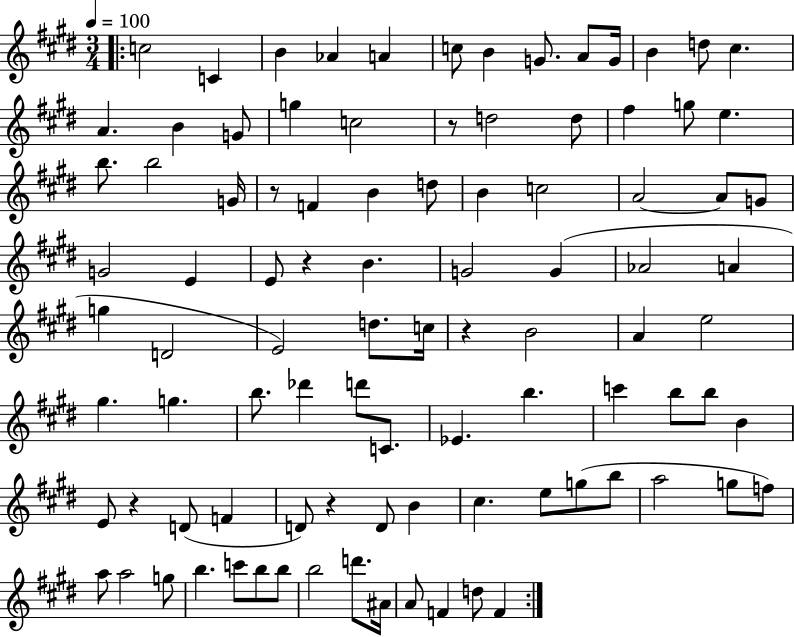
{
  \clef treble
  \numericTimeSignature
  \time 3/4
  \key e \major
  \tempo 4 = 100
  \repeat volta 2 { \bar ".|:" c''2 c'4 | b'4 aes'4 a'4 | c''8 b'4 g'8. a'8 g'16 | b'4 d''8 cis''4. | \break a'4. b'4 g'8 | g''4 c''2 | r8 d''2 d''8 | fis''4 g''8 e''4. | \break b''8. b''2 g'16 | r8 f'4 b'4 d''8 | b'4 c''2 | a'2~ a'8 g'8 | \break g'2 e'4 | e'8 r4 b'4. | g'2 g'4( | aes'2 a'4 | \break g''4 d'2 | e'2) d''8. c''16 | r4 b'2 | a'4 e''2 | \break gis''4. g''4. | b''8. des'''4 d'''8 c'8. | ees'4. b''4. | c'''4 b''8 b''8 b'4 | \break e'8 r4 d'8( f'4 | d'8) r4 d'8 b'4 | cis''4. e''8 g''8( b''8 | a''2 g''8 f''8) | \break a''8 a''2 g''8 | b''4. c'''8 b''8 b''8 | b''2 d'''8. ais'16 | a'8 f'4 d''8 f'4 | \break }
}